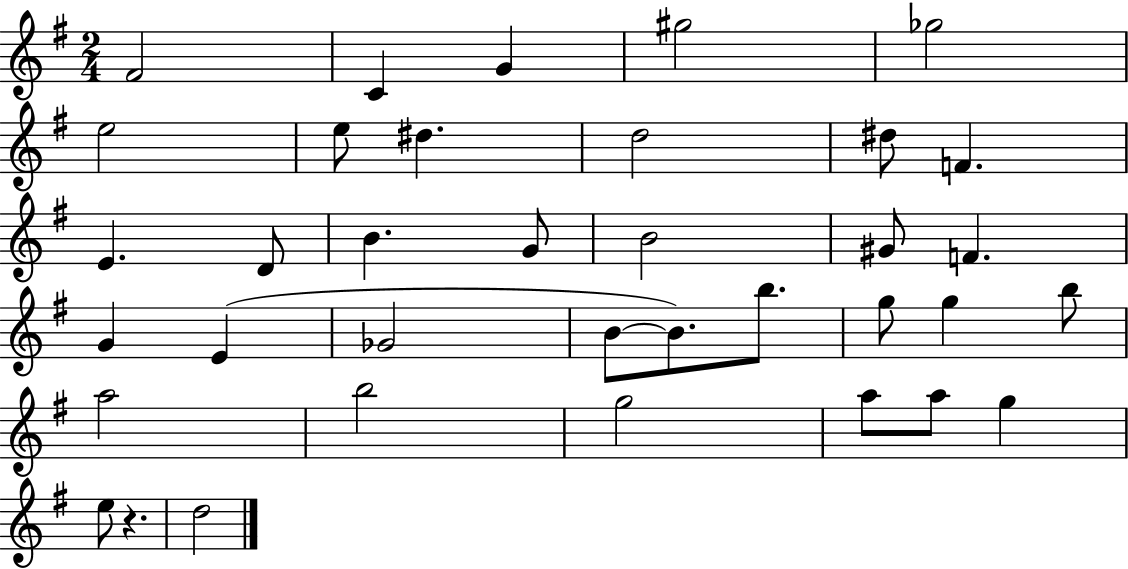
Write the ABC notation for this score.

X:1
T:
M:2/4
L:1/8
K:G
F4 | C2 G2 | ^g4 | _g4 |
e4 | e ^d3 | d4 | ^d =F3 |
E3 D | B3 G | B4 | ^G =F3 |
G2 (E2 | _G4 | B- B3/2) b3/2 | g g2 b |
a4 | b4 | g4 | a a g2 |
e z3 | d4 |]